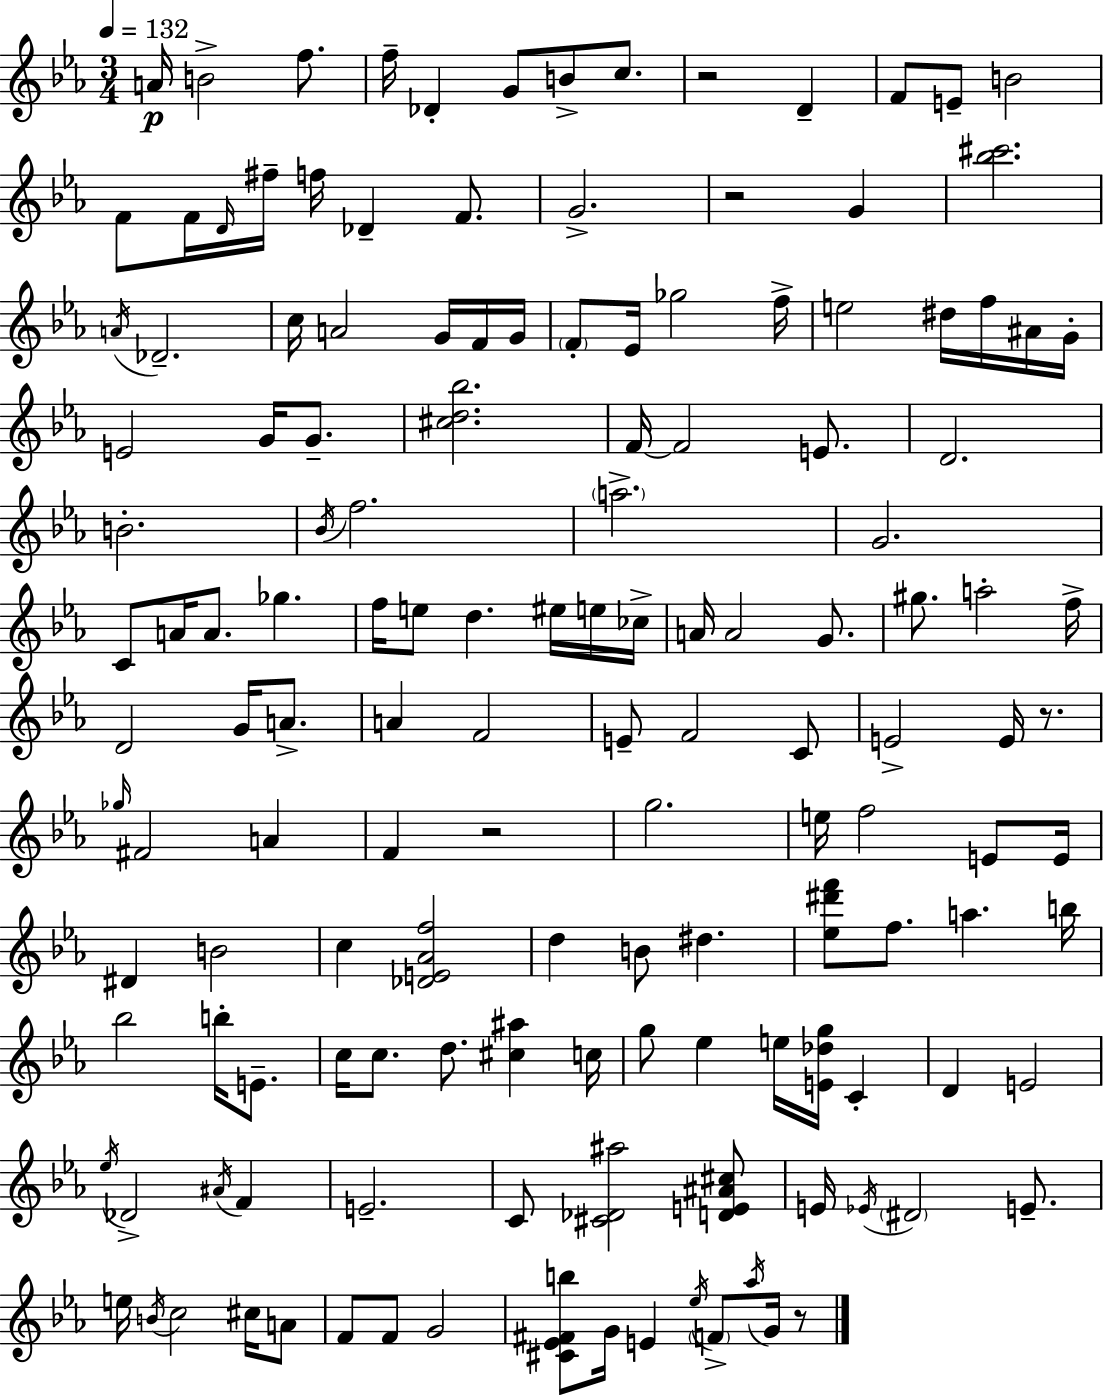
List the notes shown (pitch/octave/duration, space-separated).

A4/s B4/h F5/e. F5/s Db4/q G4/e B4/e C5/e. R/h D4/q F4/e E4/e B4/h F4/e F4/s {D4/s} F#5/s F5/s Db4/q F4/e. G4/h. R/h G4/q [Bb5,C#6]/h. {A4/s} Db4/h. C5/s A4/h G4/s F4/s G4/s F4/e Eb4/s Gb5/h F5/s E5/h D#5/s F5/s A#4/s G4/s E4/h G4/s G4/e. [C#5,D5,Bb5]/h. F4/s F4/h E4/e. D4/h. B4/h. {Bb4/s} F5/h. A5/h. G4/h. C4/e A4/s A4/e. Gb5/q. F5/s E5/e D5/q. E#5/s E5/s Cb5/s A4/s A4/h G4/e. G#5/e. A5/h F5/s D4/h G4/s A4/e. A4/q F4/h E4/e F4/h C4/e E4/h E4/s R/e. {Gb5/s} F#4/h A4/q F4/q R/h G5/h. E5/s F5/h E4/e E4/s D#4/q B4/h C5/q [Db4,E4,Ab4,F5]/h D5/q B4/e D#5/q. [Eb5,D#6,F6]/e F5/e. A5/q. B5/s Bb5/h B5/s E4/e. C5/s C5/e. D5/e. [C#5,A#5]/q C5/s G5/e Eb5/q E5/s [E4,Db5,G5]/s C4/q D4/q E4/h {Eb5/s} Db4/h {A#4/s} F4/q E4/h. C4/e [C#4,Db4,A#5]/h [D4,E4,A#4,C#5]/e E4/s {Eb4/s} D#4/h E4/e. E5/s {B4/s} C5/h C#5/s A4/e F4/e F4/e G4/h [C#4,Eb4,F#4,B5]/e G4/s E4/q {Eb5/s} F4/e {Ab5/s} G4/s R/e